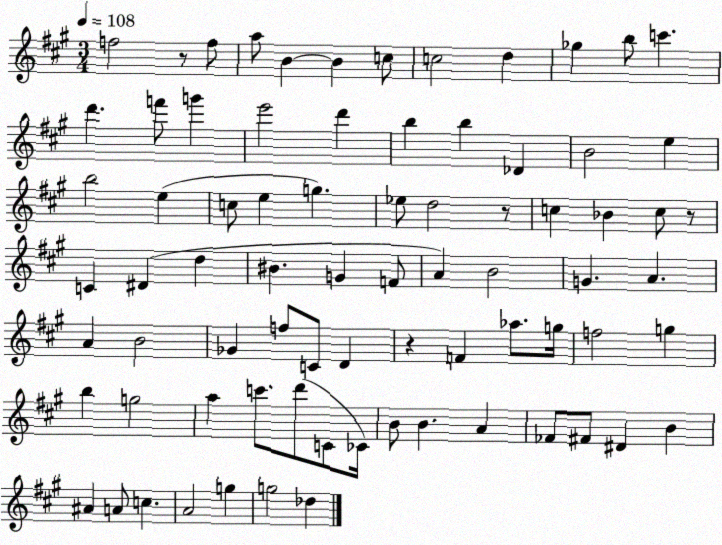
X:1
T:
M:3/4
L:1/8
Q:1/4=108
K:A
=f4 z =f | a B2- B2 =c | =c4 d2 | _g2 b =c'3 |
d'3 =f' =g'2 | e'4 d'2 | b2 b2 _D2 | B4 e2 |
b4 (e2 | =c e2 =g3) | _e d4 z | =c2 _B2 =c z |
=C2 (^D2 =d2 | ^B3 =G2 =F | A2) B4 | =G3 A3 |
A2 B4 | _G2 =f =C D2 | z2 =F2 _a3/2 =g/2 | =f4 =g2 |
b2 =g4 | a2 =c'3/2 (d' =C _C/2) | B B3 A2 | _F ^F ^D2 B2 |
^A2 =A =c3 | A4 =g2 | =g4 _d2 |]